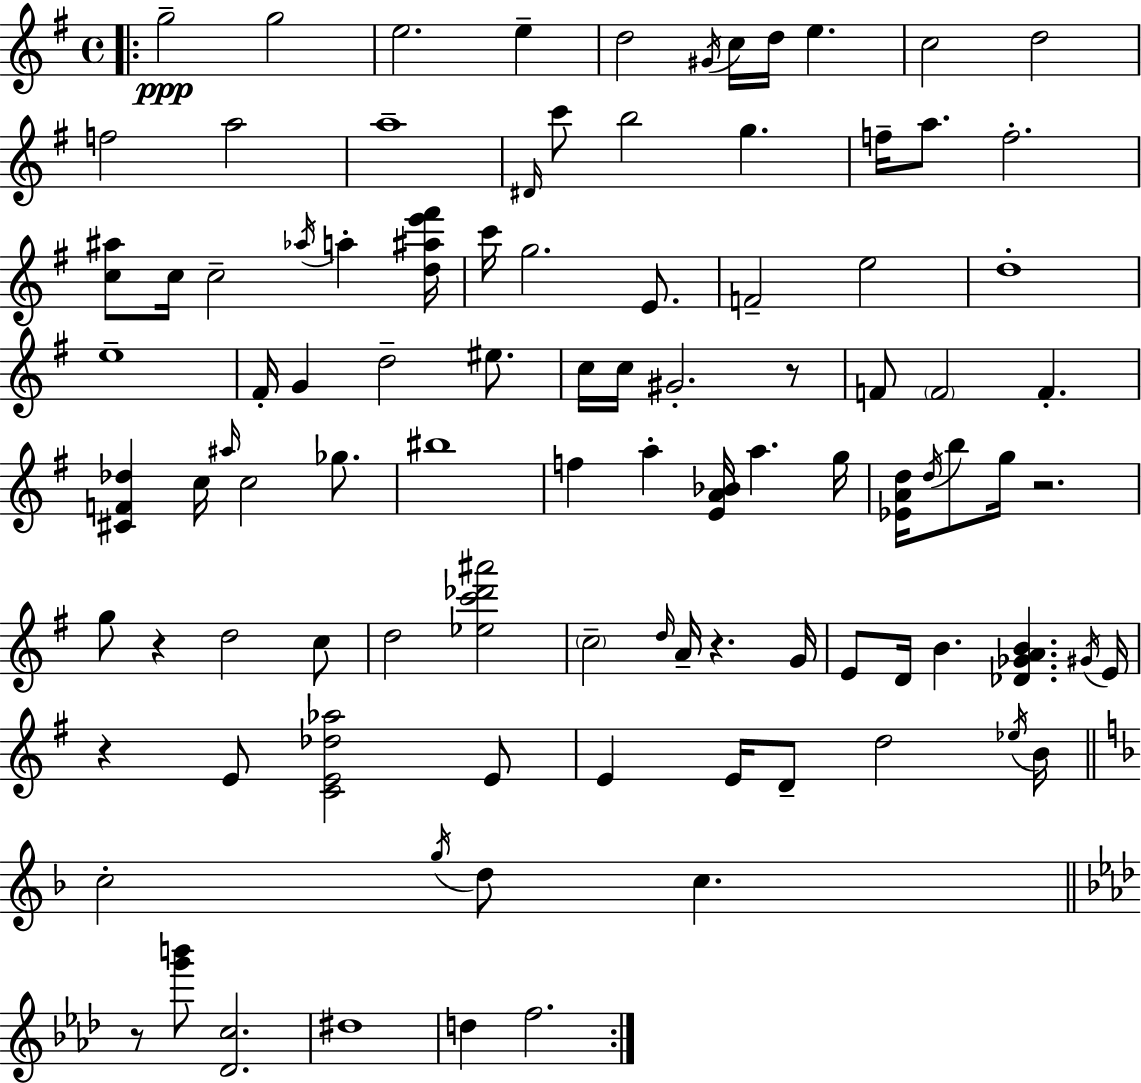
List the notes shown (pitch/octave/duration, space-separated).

G5/h G5/h E5/h. E5/q D5/h {G#4/s} C5/s D5/s E5/q. C5/h D5/h F5/h A5/h A5/w {D#4/s} C6/e B5/h G5/q. F5/s A5/e. F5/h. [C5,A#5]/e C5/s C5/h {Ab5/s} A5/q [D5,A#5,E6,F#6]/s C6/s G5/h. E4/e. F4/h E5/h D5/w E5/w F#4/s G4/q D5/h E#5/e. C5/s C5/s G#4/h. R/e F4/e F4/h F4/q. [C#4,F4,Db5]/q C5/s {A#5/s} C5/h Gb5/e. B#5/w F5/q A5/q [E4,A4,Bb4]/s A5/q. G5/s [Eb4,A4,D5]/s {D5/s} B5/e G5/s R/h. G5/e R/q D5/h C5/e D5/h [Eb5,C6,Db6,A#6]/h C5/h {D5/s} A4/s R/q. G4/s E4/e D4/s B4/q. [Db4,Gb4,A4,B4]/q. {G#4/s} E4/s R/q E4/e [C4,E4,Db5,Ab5]/h E4/e E4/q E4/s D4/e D5/h {Eb5/s} B4/s C5/h {G5/s} D5/e C5/q. R/e [G6,B6]/e [Db4,C5]/h. D#5/w D5/q F5/h.